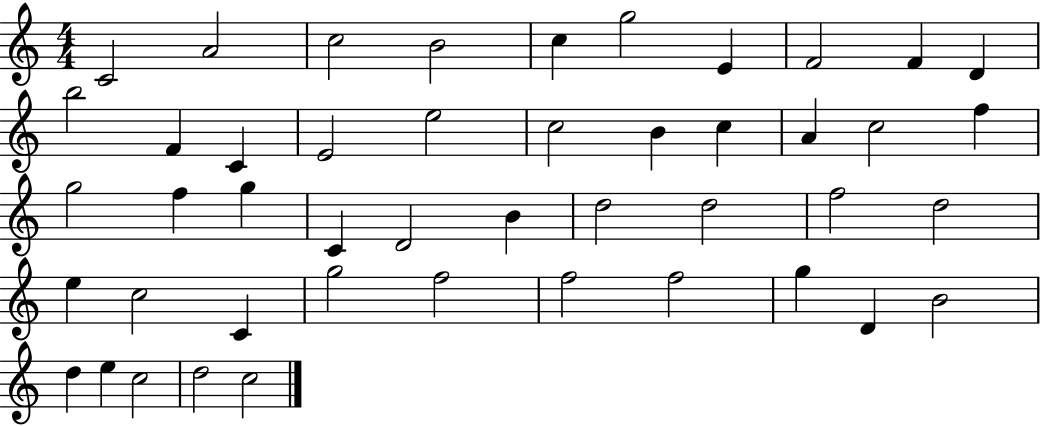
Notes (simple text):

C4/h A4/h C5/h B4/h C5/q G5/h E4/q F4/h F4/q D4/q B5/h F4/q C4/q E4/h E5/h C5/h B4/q C5/q A4/q C5/h F5/q G5/h F5/q G5/q C4/q D4/h B4/q D5/h D5/h F5/h D5/h E5/q C5/h C4/q G5/h F5/h F5/h F5/h G5/q D4/q B4/h D5/q E5/q C5/h D5/h C5/h